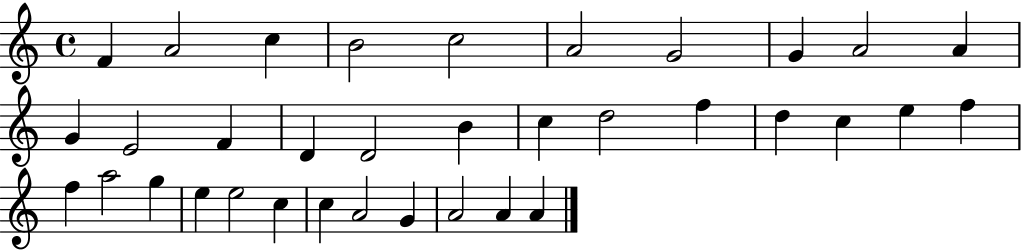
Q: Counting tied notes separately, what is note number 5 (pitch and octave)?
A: C5